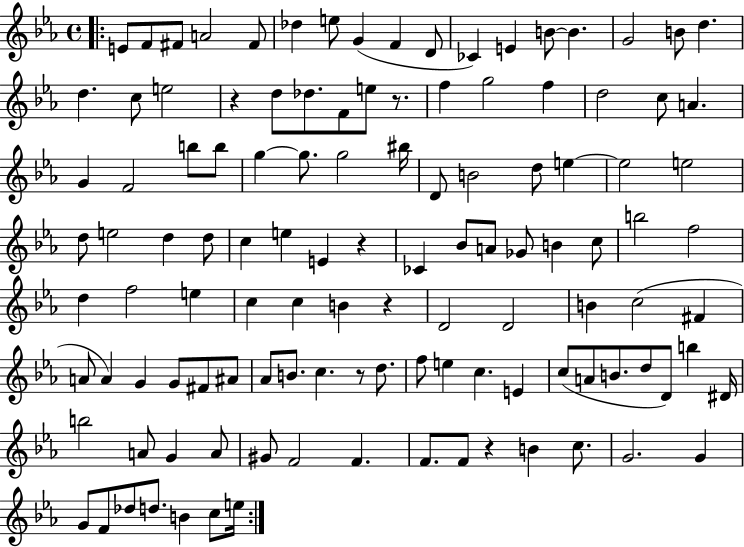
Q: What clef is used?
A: treble